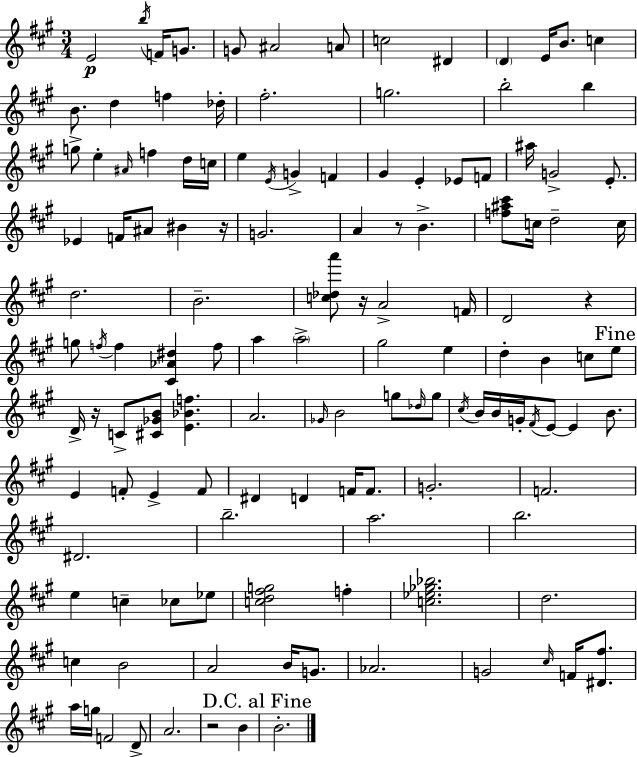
X:1
T:
M:3/4
L:1/8
K:A
!p!E4 {/b/2} =F/2 =G3/2 | =G ^A4 =A | =c4 ^D2 | D2 E/2 B3/2 =c2 |
B3/2 d2 =f2 ._d/2 | .f6 | =g6 | .b4 b2 |
!accent!=g .e2 {^A/2} =f2 d/2 =c/2 | e2 {/E/2} !accent!=G2 =F2 | G2 .E2 _E =F | ^a/2 !accent!=G4 .E3/2 |
_E2 =F/2 ^A ^B2 z/2 | =G6 | A2 z !accent!B3 | [=f^ac'] =c/2 !tenuto!d4 =c/2 |
d6 | !tenuto!B6 | [=c_da'] z/2 !accent!A4 =F/2 | D4 z2 |
=g {/=f/2} =f2 [C_A^d]2 =f | a2 !accent!a4 | g4 e2 | .d2 B2 =c e "^Fine"|
!accent!D/2 z/2 !accent!=C [^C_GB] [E_B=f]3 | A6 | {_G/2} B4 =g {_d/2} =g | {/c/2} B/2 B/2 .=G/2 {/F/2} E- E2 B3/2 |
E2 .=F !accent!E2 =F | ^D2 =D2 =F/2 =F3/2 | .=G6 | =F6 |
^D6 | !tenuto!b6 | a6 | b6 |
e2 !tenuto!=c2 _c _e | [=cdf=g]4 .=f2 | [=c_e_g_b]6 | d6 |
=c2 B4 | A4 B/2 =G3/2 | _A6 | =G4 {c/2} =F/2 [^D^f]3/2 |
a/2 =g/2 =F4 !accent!D | A6 | z4 B2 | .B6 "^D.C. al Fine"|]